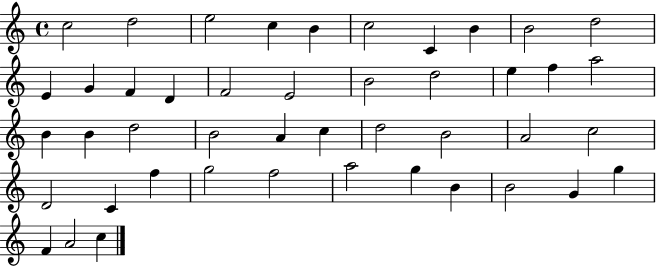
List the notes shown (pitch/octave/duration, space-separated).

C5/h D5/h E5/h C5/q B4/q C5/h C4/q B4/q B4/h D5/h E4/q G4/q F4/q D4/q F4/h E4/h B4/h D5/h E5/q F5/q A5/h B4/q B4/q D5/h B4/h A4/q C5/q D5/h B4/h A4/h C5/h D4/h C4/q F5/q G5/h F5/h A5/h G5/q B4/q B4/h G4/q G5/q F4/q A4/h C5/q